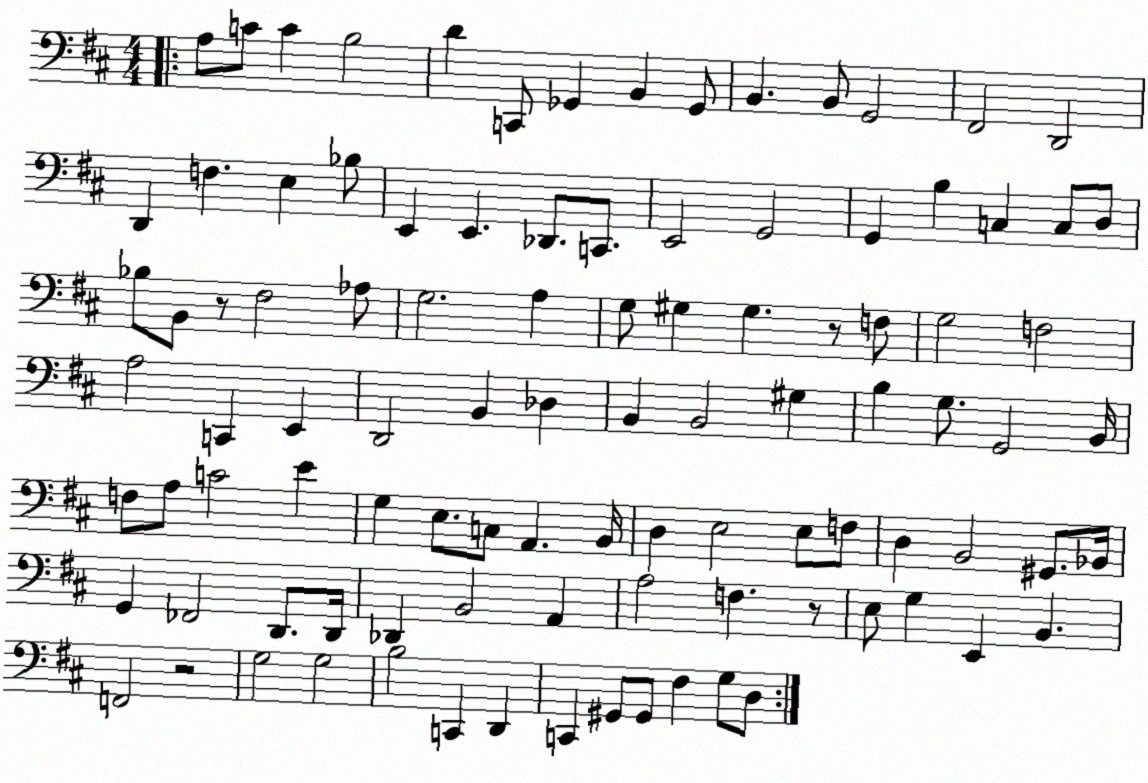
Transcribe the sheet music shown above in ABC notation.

X:1
T:
M:4/4
L:1/8
K:D clef=bass
|: A, =C =C2 B,4 | D2 =C,, _G,,2 B,,2 _G,, | B,,3 B,, G,,4 | F,,4 D,,4 |
D,,2 =F,3 E,2 _B, | E,,2 E,,3 _D,,3/2 =C,,3/2 | E,,4 G,,4 | G,,2 B,2 =C,2 =C, D, |
_B, =B,, z F,4 _A, | G,6 A,2 | G, ^G,2 ^G,3 z =F, | G,4 =F,4 |
A,4 =C,,2 E,,2 | D,,4 B,,2 _D,2 | B,,2 B,,4 ^G,2 | B,2 G,3/2 G,,4 B,,/2 |
=F, A, =C4 E2 | G,2 E,3/2 =C, A,,3 B,,/2 | D,2 E,4 E, =F, | D,2 B,,4 ^G,,3/2 _B,,/2 |
G,,2 _F,,4 D,,3/2 D,,/2 | _D,,2 B,,4 A,,2 | A,4 =F,3 z | E, G,2 E,,2 B,,3 |
=F,,4 z4 | G,4 G,4 | B,4 =C,,2 D,,2 | =C,,2 ^G,, ^G,, F,2 =G, D, :|